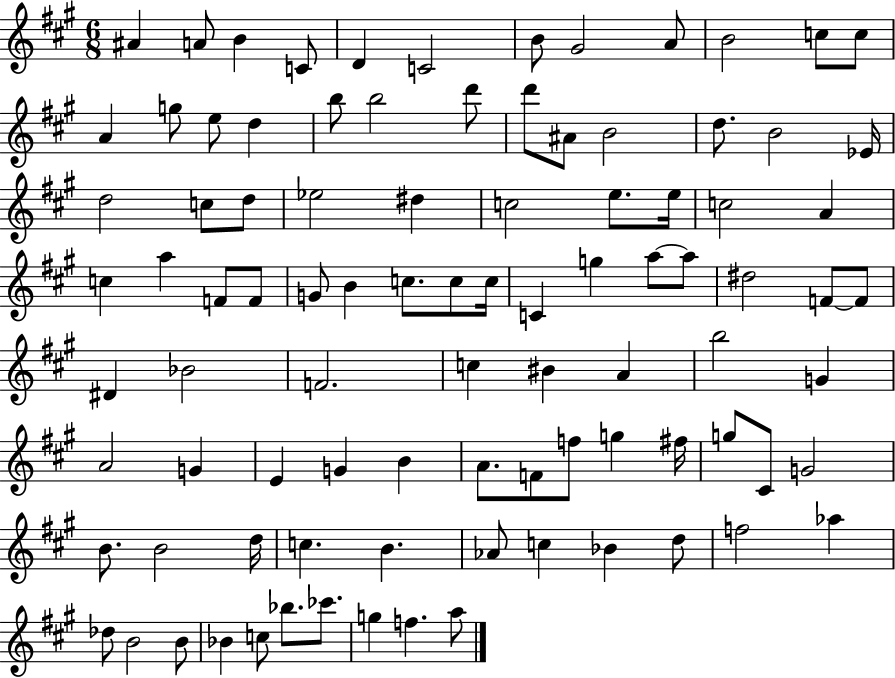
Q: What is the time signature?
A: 6/8